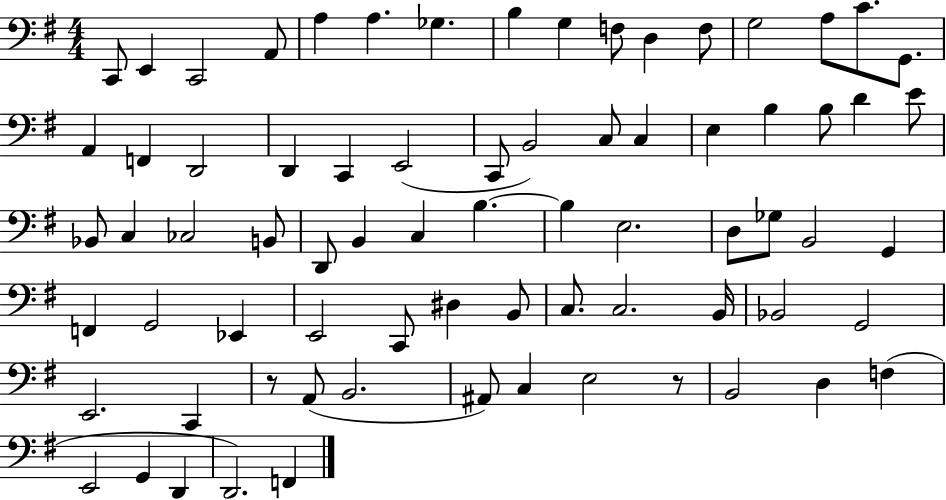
X:1
T:
M:4/4
L:1/8
K:G clef=bass
C,, E,,2 C,,4 A,, | A,2 A,3 _G,3 | B,2 G,2 =F, D,2 =F, | G,4 A, C3/2 G,,3/2 |
A,,2 =F,,2 D,,4 | D,,2 C,,2 (E,,4 | C,, B,,4) C, C,2 | E,2 B,2 B, D2 E |
_B,, C,2 _C,4 =B,, | D,, B,,2 C,2 B,3- | B,2 E,6 | D, _G, B,,4 =G,,2 |
=F,,2 G,,4 _E,,2 | E,,4 C,, ^D,2 B,, | C,3/2 C,6 B,,/2 | _B,,4 G,,4 |
E,,6 C,,2 | z (A,, B,,6 | ^A,,) C,2 E,4 z | B,,4 D,2 (=F,2 |
E,,4 G,,2 D,,2 | D,,6) =F,,2 |]